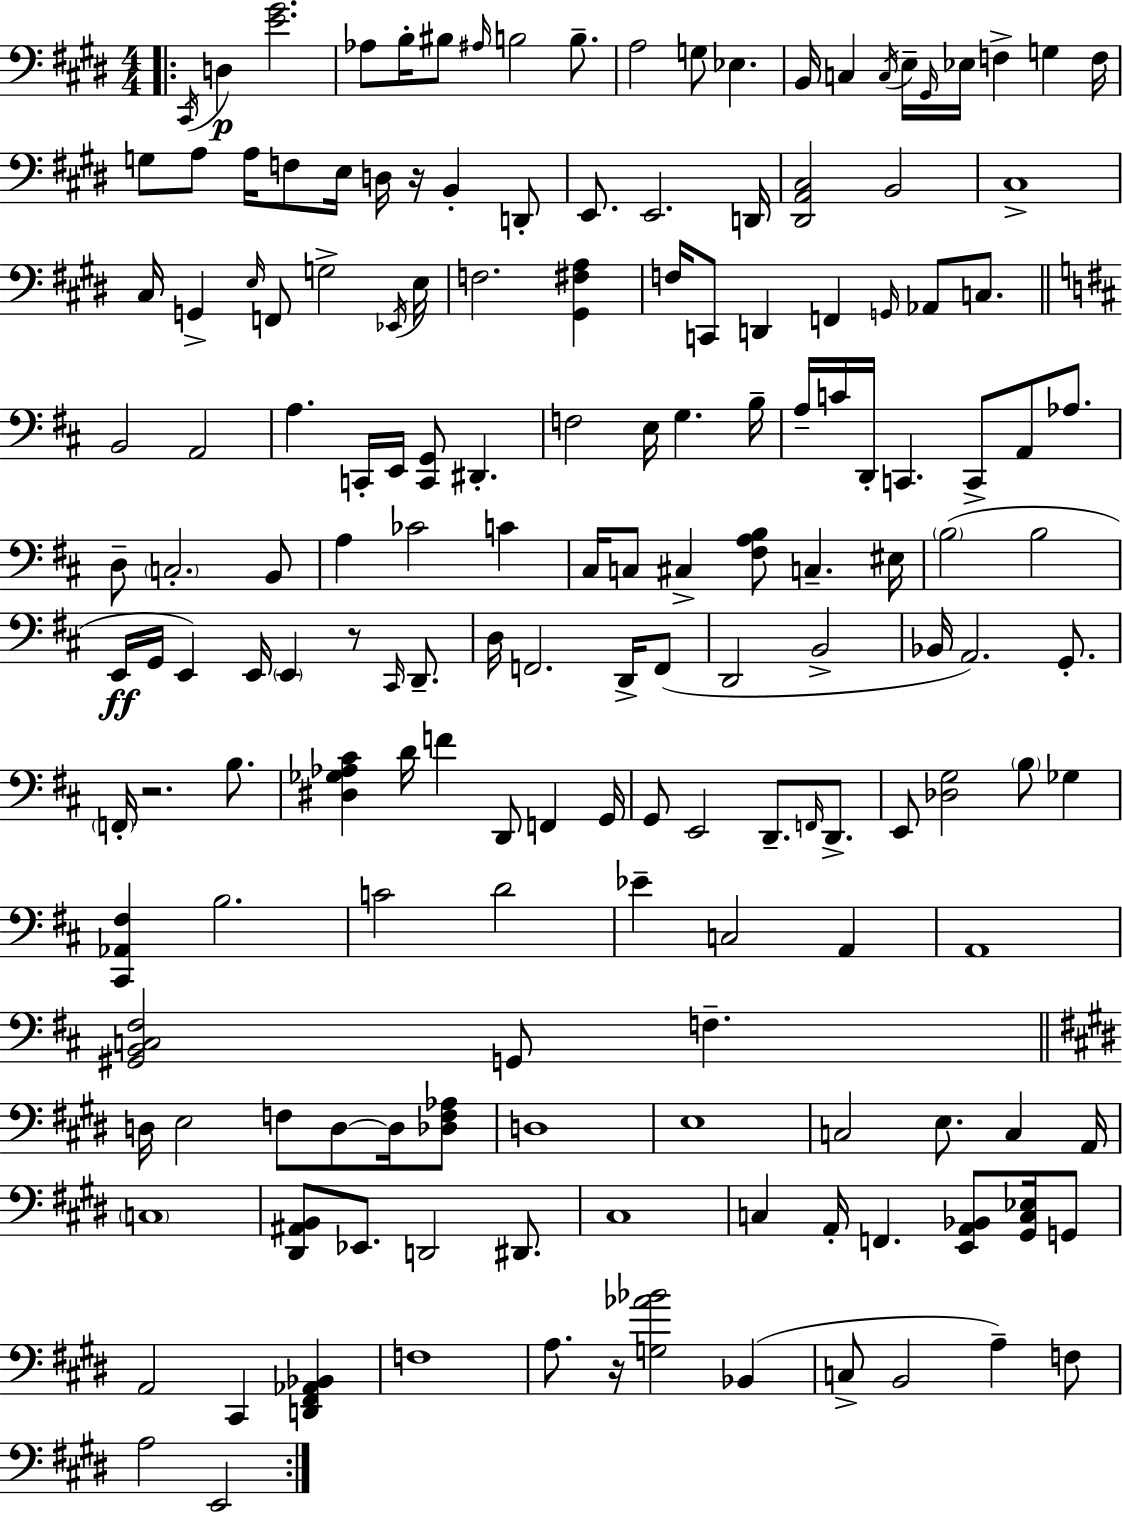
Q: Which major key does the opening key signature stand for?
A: E major